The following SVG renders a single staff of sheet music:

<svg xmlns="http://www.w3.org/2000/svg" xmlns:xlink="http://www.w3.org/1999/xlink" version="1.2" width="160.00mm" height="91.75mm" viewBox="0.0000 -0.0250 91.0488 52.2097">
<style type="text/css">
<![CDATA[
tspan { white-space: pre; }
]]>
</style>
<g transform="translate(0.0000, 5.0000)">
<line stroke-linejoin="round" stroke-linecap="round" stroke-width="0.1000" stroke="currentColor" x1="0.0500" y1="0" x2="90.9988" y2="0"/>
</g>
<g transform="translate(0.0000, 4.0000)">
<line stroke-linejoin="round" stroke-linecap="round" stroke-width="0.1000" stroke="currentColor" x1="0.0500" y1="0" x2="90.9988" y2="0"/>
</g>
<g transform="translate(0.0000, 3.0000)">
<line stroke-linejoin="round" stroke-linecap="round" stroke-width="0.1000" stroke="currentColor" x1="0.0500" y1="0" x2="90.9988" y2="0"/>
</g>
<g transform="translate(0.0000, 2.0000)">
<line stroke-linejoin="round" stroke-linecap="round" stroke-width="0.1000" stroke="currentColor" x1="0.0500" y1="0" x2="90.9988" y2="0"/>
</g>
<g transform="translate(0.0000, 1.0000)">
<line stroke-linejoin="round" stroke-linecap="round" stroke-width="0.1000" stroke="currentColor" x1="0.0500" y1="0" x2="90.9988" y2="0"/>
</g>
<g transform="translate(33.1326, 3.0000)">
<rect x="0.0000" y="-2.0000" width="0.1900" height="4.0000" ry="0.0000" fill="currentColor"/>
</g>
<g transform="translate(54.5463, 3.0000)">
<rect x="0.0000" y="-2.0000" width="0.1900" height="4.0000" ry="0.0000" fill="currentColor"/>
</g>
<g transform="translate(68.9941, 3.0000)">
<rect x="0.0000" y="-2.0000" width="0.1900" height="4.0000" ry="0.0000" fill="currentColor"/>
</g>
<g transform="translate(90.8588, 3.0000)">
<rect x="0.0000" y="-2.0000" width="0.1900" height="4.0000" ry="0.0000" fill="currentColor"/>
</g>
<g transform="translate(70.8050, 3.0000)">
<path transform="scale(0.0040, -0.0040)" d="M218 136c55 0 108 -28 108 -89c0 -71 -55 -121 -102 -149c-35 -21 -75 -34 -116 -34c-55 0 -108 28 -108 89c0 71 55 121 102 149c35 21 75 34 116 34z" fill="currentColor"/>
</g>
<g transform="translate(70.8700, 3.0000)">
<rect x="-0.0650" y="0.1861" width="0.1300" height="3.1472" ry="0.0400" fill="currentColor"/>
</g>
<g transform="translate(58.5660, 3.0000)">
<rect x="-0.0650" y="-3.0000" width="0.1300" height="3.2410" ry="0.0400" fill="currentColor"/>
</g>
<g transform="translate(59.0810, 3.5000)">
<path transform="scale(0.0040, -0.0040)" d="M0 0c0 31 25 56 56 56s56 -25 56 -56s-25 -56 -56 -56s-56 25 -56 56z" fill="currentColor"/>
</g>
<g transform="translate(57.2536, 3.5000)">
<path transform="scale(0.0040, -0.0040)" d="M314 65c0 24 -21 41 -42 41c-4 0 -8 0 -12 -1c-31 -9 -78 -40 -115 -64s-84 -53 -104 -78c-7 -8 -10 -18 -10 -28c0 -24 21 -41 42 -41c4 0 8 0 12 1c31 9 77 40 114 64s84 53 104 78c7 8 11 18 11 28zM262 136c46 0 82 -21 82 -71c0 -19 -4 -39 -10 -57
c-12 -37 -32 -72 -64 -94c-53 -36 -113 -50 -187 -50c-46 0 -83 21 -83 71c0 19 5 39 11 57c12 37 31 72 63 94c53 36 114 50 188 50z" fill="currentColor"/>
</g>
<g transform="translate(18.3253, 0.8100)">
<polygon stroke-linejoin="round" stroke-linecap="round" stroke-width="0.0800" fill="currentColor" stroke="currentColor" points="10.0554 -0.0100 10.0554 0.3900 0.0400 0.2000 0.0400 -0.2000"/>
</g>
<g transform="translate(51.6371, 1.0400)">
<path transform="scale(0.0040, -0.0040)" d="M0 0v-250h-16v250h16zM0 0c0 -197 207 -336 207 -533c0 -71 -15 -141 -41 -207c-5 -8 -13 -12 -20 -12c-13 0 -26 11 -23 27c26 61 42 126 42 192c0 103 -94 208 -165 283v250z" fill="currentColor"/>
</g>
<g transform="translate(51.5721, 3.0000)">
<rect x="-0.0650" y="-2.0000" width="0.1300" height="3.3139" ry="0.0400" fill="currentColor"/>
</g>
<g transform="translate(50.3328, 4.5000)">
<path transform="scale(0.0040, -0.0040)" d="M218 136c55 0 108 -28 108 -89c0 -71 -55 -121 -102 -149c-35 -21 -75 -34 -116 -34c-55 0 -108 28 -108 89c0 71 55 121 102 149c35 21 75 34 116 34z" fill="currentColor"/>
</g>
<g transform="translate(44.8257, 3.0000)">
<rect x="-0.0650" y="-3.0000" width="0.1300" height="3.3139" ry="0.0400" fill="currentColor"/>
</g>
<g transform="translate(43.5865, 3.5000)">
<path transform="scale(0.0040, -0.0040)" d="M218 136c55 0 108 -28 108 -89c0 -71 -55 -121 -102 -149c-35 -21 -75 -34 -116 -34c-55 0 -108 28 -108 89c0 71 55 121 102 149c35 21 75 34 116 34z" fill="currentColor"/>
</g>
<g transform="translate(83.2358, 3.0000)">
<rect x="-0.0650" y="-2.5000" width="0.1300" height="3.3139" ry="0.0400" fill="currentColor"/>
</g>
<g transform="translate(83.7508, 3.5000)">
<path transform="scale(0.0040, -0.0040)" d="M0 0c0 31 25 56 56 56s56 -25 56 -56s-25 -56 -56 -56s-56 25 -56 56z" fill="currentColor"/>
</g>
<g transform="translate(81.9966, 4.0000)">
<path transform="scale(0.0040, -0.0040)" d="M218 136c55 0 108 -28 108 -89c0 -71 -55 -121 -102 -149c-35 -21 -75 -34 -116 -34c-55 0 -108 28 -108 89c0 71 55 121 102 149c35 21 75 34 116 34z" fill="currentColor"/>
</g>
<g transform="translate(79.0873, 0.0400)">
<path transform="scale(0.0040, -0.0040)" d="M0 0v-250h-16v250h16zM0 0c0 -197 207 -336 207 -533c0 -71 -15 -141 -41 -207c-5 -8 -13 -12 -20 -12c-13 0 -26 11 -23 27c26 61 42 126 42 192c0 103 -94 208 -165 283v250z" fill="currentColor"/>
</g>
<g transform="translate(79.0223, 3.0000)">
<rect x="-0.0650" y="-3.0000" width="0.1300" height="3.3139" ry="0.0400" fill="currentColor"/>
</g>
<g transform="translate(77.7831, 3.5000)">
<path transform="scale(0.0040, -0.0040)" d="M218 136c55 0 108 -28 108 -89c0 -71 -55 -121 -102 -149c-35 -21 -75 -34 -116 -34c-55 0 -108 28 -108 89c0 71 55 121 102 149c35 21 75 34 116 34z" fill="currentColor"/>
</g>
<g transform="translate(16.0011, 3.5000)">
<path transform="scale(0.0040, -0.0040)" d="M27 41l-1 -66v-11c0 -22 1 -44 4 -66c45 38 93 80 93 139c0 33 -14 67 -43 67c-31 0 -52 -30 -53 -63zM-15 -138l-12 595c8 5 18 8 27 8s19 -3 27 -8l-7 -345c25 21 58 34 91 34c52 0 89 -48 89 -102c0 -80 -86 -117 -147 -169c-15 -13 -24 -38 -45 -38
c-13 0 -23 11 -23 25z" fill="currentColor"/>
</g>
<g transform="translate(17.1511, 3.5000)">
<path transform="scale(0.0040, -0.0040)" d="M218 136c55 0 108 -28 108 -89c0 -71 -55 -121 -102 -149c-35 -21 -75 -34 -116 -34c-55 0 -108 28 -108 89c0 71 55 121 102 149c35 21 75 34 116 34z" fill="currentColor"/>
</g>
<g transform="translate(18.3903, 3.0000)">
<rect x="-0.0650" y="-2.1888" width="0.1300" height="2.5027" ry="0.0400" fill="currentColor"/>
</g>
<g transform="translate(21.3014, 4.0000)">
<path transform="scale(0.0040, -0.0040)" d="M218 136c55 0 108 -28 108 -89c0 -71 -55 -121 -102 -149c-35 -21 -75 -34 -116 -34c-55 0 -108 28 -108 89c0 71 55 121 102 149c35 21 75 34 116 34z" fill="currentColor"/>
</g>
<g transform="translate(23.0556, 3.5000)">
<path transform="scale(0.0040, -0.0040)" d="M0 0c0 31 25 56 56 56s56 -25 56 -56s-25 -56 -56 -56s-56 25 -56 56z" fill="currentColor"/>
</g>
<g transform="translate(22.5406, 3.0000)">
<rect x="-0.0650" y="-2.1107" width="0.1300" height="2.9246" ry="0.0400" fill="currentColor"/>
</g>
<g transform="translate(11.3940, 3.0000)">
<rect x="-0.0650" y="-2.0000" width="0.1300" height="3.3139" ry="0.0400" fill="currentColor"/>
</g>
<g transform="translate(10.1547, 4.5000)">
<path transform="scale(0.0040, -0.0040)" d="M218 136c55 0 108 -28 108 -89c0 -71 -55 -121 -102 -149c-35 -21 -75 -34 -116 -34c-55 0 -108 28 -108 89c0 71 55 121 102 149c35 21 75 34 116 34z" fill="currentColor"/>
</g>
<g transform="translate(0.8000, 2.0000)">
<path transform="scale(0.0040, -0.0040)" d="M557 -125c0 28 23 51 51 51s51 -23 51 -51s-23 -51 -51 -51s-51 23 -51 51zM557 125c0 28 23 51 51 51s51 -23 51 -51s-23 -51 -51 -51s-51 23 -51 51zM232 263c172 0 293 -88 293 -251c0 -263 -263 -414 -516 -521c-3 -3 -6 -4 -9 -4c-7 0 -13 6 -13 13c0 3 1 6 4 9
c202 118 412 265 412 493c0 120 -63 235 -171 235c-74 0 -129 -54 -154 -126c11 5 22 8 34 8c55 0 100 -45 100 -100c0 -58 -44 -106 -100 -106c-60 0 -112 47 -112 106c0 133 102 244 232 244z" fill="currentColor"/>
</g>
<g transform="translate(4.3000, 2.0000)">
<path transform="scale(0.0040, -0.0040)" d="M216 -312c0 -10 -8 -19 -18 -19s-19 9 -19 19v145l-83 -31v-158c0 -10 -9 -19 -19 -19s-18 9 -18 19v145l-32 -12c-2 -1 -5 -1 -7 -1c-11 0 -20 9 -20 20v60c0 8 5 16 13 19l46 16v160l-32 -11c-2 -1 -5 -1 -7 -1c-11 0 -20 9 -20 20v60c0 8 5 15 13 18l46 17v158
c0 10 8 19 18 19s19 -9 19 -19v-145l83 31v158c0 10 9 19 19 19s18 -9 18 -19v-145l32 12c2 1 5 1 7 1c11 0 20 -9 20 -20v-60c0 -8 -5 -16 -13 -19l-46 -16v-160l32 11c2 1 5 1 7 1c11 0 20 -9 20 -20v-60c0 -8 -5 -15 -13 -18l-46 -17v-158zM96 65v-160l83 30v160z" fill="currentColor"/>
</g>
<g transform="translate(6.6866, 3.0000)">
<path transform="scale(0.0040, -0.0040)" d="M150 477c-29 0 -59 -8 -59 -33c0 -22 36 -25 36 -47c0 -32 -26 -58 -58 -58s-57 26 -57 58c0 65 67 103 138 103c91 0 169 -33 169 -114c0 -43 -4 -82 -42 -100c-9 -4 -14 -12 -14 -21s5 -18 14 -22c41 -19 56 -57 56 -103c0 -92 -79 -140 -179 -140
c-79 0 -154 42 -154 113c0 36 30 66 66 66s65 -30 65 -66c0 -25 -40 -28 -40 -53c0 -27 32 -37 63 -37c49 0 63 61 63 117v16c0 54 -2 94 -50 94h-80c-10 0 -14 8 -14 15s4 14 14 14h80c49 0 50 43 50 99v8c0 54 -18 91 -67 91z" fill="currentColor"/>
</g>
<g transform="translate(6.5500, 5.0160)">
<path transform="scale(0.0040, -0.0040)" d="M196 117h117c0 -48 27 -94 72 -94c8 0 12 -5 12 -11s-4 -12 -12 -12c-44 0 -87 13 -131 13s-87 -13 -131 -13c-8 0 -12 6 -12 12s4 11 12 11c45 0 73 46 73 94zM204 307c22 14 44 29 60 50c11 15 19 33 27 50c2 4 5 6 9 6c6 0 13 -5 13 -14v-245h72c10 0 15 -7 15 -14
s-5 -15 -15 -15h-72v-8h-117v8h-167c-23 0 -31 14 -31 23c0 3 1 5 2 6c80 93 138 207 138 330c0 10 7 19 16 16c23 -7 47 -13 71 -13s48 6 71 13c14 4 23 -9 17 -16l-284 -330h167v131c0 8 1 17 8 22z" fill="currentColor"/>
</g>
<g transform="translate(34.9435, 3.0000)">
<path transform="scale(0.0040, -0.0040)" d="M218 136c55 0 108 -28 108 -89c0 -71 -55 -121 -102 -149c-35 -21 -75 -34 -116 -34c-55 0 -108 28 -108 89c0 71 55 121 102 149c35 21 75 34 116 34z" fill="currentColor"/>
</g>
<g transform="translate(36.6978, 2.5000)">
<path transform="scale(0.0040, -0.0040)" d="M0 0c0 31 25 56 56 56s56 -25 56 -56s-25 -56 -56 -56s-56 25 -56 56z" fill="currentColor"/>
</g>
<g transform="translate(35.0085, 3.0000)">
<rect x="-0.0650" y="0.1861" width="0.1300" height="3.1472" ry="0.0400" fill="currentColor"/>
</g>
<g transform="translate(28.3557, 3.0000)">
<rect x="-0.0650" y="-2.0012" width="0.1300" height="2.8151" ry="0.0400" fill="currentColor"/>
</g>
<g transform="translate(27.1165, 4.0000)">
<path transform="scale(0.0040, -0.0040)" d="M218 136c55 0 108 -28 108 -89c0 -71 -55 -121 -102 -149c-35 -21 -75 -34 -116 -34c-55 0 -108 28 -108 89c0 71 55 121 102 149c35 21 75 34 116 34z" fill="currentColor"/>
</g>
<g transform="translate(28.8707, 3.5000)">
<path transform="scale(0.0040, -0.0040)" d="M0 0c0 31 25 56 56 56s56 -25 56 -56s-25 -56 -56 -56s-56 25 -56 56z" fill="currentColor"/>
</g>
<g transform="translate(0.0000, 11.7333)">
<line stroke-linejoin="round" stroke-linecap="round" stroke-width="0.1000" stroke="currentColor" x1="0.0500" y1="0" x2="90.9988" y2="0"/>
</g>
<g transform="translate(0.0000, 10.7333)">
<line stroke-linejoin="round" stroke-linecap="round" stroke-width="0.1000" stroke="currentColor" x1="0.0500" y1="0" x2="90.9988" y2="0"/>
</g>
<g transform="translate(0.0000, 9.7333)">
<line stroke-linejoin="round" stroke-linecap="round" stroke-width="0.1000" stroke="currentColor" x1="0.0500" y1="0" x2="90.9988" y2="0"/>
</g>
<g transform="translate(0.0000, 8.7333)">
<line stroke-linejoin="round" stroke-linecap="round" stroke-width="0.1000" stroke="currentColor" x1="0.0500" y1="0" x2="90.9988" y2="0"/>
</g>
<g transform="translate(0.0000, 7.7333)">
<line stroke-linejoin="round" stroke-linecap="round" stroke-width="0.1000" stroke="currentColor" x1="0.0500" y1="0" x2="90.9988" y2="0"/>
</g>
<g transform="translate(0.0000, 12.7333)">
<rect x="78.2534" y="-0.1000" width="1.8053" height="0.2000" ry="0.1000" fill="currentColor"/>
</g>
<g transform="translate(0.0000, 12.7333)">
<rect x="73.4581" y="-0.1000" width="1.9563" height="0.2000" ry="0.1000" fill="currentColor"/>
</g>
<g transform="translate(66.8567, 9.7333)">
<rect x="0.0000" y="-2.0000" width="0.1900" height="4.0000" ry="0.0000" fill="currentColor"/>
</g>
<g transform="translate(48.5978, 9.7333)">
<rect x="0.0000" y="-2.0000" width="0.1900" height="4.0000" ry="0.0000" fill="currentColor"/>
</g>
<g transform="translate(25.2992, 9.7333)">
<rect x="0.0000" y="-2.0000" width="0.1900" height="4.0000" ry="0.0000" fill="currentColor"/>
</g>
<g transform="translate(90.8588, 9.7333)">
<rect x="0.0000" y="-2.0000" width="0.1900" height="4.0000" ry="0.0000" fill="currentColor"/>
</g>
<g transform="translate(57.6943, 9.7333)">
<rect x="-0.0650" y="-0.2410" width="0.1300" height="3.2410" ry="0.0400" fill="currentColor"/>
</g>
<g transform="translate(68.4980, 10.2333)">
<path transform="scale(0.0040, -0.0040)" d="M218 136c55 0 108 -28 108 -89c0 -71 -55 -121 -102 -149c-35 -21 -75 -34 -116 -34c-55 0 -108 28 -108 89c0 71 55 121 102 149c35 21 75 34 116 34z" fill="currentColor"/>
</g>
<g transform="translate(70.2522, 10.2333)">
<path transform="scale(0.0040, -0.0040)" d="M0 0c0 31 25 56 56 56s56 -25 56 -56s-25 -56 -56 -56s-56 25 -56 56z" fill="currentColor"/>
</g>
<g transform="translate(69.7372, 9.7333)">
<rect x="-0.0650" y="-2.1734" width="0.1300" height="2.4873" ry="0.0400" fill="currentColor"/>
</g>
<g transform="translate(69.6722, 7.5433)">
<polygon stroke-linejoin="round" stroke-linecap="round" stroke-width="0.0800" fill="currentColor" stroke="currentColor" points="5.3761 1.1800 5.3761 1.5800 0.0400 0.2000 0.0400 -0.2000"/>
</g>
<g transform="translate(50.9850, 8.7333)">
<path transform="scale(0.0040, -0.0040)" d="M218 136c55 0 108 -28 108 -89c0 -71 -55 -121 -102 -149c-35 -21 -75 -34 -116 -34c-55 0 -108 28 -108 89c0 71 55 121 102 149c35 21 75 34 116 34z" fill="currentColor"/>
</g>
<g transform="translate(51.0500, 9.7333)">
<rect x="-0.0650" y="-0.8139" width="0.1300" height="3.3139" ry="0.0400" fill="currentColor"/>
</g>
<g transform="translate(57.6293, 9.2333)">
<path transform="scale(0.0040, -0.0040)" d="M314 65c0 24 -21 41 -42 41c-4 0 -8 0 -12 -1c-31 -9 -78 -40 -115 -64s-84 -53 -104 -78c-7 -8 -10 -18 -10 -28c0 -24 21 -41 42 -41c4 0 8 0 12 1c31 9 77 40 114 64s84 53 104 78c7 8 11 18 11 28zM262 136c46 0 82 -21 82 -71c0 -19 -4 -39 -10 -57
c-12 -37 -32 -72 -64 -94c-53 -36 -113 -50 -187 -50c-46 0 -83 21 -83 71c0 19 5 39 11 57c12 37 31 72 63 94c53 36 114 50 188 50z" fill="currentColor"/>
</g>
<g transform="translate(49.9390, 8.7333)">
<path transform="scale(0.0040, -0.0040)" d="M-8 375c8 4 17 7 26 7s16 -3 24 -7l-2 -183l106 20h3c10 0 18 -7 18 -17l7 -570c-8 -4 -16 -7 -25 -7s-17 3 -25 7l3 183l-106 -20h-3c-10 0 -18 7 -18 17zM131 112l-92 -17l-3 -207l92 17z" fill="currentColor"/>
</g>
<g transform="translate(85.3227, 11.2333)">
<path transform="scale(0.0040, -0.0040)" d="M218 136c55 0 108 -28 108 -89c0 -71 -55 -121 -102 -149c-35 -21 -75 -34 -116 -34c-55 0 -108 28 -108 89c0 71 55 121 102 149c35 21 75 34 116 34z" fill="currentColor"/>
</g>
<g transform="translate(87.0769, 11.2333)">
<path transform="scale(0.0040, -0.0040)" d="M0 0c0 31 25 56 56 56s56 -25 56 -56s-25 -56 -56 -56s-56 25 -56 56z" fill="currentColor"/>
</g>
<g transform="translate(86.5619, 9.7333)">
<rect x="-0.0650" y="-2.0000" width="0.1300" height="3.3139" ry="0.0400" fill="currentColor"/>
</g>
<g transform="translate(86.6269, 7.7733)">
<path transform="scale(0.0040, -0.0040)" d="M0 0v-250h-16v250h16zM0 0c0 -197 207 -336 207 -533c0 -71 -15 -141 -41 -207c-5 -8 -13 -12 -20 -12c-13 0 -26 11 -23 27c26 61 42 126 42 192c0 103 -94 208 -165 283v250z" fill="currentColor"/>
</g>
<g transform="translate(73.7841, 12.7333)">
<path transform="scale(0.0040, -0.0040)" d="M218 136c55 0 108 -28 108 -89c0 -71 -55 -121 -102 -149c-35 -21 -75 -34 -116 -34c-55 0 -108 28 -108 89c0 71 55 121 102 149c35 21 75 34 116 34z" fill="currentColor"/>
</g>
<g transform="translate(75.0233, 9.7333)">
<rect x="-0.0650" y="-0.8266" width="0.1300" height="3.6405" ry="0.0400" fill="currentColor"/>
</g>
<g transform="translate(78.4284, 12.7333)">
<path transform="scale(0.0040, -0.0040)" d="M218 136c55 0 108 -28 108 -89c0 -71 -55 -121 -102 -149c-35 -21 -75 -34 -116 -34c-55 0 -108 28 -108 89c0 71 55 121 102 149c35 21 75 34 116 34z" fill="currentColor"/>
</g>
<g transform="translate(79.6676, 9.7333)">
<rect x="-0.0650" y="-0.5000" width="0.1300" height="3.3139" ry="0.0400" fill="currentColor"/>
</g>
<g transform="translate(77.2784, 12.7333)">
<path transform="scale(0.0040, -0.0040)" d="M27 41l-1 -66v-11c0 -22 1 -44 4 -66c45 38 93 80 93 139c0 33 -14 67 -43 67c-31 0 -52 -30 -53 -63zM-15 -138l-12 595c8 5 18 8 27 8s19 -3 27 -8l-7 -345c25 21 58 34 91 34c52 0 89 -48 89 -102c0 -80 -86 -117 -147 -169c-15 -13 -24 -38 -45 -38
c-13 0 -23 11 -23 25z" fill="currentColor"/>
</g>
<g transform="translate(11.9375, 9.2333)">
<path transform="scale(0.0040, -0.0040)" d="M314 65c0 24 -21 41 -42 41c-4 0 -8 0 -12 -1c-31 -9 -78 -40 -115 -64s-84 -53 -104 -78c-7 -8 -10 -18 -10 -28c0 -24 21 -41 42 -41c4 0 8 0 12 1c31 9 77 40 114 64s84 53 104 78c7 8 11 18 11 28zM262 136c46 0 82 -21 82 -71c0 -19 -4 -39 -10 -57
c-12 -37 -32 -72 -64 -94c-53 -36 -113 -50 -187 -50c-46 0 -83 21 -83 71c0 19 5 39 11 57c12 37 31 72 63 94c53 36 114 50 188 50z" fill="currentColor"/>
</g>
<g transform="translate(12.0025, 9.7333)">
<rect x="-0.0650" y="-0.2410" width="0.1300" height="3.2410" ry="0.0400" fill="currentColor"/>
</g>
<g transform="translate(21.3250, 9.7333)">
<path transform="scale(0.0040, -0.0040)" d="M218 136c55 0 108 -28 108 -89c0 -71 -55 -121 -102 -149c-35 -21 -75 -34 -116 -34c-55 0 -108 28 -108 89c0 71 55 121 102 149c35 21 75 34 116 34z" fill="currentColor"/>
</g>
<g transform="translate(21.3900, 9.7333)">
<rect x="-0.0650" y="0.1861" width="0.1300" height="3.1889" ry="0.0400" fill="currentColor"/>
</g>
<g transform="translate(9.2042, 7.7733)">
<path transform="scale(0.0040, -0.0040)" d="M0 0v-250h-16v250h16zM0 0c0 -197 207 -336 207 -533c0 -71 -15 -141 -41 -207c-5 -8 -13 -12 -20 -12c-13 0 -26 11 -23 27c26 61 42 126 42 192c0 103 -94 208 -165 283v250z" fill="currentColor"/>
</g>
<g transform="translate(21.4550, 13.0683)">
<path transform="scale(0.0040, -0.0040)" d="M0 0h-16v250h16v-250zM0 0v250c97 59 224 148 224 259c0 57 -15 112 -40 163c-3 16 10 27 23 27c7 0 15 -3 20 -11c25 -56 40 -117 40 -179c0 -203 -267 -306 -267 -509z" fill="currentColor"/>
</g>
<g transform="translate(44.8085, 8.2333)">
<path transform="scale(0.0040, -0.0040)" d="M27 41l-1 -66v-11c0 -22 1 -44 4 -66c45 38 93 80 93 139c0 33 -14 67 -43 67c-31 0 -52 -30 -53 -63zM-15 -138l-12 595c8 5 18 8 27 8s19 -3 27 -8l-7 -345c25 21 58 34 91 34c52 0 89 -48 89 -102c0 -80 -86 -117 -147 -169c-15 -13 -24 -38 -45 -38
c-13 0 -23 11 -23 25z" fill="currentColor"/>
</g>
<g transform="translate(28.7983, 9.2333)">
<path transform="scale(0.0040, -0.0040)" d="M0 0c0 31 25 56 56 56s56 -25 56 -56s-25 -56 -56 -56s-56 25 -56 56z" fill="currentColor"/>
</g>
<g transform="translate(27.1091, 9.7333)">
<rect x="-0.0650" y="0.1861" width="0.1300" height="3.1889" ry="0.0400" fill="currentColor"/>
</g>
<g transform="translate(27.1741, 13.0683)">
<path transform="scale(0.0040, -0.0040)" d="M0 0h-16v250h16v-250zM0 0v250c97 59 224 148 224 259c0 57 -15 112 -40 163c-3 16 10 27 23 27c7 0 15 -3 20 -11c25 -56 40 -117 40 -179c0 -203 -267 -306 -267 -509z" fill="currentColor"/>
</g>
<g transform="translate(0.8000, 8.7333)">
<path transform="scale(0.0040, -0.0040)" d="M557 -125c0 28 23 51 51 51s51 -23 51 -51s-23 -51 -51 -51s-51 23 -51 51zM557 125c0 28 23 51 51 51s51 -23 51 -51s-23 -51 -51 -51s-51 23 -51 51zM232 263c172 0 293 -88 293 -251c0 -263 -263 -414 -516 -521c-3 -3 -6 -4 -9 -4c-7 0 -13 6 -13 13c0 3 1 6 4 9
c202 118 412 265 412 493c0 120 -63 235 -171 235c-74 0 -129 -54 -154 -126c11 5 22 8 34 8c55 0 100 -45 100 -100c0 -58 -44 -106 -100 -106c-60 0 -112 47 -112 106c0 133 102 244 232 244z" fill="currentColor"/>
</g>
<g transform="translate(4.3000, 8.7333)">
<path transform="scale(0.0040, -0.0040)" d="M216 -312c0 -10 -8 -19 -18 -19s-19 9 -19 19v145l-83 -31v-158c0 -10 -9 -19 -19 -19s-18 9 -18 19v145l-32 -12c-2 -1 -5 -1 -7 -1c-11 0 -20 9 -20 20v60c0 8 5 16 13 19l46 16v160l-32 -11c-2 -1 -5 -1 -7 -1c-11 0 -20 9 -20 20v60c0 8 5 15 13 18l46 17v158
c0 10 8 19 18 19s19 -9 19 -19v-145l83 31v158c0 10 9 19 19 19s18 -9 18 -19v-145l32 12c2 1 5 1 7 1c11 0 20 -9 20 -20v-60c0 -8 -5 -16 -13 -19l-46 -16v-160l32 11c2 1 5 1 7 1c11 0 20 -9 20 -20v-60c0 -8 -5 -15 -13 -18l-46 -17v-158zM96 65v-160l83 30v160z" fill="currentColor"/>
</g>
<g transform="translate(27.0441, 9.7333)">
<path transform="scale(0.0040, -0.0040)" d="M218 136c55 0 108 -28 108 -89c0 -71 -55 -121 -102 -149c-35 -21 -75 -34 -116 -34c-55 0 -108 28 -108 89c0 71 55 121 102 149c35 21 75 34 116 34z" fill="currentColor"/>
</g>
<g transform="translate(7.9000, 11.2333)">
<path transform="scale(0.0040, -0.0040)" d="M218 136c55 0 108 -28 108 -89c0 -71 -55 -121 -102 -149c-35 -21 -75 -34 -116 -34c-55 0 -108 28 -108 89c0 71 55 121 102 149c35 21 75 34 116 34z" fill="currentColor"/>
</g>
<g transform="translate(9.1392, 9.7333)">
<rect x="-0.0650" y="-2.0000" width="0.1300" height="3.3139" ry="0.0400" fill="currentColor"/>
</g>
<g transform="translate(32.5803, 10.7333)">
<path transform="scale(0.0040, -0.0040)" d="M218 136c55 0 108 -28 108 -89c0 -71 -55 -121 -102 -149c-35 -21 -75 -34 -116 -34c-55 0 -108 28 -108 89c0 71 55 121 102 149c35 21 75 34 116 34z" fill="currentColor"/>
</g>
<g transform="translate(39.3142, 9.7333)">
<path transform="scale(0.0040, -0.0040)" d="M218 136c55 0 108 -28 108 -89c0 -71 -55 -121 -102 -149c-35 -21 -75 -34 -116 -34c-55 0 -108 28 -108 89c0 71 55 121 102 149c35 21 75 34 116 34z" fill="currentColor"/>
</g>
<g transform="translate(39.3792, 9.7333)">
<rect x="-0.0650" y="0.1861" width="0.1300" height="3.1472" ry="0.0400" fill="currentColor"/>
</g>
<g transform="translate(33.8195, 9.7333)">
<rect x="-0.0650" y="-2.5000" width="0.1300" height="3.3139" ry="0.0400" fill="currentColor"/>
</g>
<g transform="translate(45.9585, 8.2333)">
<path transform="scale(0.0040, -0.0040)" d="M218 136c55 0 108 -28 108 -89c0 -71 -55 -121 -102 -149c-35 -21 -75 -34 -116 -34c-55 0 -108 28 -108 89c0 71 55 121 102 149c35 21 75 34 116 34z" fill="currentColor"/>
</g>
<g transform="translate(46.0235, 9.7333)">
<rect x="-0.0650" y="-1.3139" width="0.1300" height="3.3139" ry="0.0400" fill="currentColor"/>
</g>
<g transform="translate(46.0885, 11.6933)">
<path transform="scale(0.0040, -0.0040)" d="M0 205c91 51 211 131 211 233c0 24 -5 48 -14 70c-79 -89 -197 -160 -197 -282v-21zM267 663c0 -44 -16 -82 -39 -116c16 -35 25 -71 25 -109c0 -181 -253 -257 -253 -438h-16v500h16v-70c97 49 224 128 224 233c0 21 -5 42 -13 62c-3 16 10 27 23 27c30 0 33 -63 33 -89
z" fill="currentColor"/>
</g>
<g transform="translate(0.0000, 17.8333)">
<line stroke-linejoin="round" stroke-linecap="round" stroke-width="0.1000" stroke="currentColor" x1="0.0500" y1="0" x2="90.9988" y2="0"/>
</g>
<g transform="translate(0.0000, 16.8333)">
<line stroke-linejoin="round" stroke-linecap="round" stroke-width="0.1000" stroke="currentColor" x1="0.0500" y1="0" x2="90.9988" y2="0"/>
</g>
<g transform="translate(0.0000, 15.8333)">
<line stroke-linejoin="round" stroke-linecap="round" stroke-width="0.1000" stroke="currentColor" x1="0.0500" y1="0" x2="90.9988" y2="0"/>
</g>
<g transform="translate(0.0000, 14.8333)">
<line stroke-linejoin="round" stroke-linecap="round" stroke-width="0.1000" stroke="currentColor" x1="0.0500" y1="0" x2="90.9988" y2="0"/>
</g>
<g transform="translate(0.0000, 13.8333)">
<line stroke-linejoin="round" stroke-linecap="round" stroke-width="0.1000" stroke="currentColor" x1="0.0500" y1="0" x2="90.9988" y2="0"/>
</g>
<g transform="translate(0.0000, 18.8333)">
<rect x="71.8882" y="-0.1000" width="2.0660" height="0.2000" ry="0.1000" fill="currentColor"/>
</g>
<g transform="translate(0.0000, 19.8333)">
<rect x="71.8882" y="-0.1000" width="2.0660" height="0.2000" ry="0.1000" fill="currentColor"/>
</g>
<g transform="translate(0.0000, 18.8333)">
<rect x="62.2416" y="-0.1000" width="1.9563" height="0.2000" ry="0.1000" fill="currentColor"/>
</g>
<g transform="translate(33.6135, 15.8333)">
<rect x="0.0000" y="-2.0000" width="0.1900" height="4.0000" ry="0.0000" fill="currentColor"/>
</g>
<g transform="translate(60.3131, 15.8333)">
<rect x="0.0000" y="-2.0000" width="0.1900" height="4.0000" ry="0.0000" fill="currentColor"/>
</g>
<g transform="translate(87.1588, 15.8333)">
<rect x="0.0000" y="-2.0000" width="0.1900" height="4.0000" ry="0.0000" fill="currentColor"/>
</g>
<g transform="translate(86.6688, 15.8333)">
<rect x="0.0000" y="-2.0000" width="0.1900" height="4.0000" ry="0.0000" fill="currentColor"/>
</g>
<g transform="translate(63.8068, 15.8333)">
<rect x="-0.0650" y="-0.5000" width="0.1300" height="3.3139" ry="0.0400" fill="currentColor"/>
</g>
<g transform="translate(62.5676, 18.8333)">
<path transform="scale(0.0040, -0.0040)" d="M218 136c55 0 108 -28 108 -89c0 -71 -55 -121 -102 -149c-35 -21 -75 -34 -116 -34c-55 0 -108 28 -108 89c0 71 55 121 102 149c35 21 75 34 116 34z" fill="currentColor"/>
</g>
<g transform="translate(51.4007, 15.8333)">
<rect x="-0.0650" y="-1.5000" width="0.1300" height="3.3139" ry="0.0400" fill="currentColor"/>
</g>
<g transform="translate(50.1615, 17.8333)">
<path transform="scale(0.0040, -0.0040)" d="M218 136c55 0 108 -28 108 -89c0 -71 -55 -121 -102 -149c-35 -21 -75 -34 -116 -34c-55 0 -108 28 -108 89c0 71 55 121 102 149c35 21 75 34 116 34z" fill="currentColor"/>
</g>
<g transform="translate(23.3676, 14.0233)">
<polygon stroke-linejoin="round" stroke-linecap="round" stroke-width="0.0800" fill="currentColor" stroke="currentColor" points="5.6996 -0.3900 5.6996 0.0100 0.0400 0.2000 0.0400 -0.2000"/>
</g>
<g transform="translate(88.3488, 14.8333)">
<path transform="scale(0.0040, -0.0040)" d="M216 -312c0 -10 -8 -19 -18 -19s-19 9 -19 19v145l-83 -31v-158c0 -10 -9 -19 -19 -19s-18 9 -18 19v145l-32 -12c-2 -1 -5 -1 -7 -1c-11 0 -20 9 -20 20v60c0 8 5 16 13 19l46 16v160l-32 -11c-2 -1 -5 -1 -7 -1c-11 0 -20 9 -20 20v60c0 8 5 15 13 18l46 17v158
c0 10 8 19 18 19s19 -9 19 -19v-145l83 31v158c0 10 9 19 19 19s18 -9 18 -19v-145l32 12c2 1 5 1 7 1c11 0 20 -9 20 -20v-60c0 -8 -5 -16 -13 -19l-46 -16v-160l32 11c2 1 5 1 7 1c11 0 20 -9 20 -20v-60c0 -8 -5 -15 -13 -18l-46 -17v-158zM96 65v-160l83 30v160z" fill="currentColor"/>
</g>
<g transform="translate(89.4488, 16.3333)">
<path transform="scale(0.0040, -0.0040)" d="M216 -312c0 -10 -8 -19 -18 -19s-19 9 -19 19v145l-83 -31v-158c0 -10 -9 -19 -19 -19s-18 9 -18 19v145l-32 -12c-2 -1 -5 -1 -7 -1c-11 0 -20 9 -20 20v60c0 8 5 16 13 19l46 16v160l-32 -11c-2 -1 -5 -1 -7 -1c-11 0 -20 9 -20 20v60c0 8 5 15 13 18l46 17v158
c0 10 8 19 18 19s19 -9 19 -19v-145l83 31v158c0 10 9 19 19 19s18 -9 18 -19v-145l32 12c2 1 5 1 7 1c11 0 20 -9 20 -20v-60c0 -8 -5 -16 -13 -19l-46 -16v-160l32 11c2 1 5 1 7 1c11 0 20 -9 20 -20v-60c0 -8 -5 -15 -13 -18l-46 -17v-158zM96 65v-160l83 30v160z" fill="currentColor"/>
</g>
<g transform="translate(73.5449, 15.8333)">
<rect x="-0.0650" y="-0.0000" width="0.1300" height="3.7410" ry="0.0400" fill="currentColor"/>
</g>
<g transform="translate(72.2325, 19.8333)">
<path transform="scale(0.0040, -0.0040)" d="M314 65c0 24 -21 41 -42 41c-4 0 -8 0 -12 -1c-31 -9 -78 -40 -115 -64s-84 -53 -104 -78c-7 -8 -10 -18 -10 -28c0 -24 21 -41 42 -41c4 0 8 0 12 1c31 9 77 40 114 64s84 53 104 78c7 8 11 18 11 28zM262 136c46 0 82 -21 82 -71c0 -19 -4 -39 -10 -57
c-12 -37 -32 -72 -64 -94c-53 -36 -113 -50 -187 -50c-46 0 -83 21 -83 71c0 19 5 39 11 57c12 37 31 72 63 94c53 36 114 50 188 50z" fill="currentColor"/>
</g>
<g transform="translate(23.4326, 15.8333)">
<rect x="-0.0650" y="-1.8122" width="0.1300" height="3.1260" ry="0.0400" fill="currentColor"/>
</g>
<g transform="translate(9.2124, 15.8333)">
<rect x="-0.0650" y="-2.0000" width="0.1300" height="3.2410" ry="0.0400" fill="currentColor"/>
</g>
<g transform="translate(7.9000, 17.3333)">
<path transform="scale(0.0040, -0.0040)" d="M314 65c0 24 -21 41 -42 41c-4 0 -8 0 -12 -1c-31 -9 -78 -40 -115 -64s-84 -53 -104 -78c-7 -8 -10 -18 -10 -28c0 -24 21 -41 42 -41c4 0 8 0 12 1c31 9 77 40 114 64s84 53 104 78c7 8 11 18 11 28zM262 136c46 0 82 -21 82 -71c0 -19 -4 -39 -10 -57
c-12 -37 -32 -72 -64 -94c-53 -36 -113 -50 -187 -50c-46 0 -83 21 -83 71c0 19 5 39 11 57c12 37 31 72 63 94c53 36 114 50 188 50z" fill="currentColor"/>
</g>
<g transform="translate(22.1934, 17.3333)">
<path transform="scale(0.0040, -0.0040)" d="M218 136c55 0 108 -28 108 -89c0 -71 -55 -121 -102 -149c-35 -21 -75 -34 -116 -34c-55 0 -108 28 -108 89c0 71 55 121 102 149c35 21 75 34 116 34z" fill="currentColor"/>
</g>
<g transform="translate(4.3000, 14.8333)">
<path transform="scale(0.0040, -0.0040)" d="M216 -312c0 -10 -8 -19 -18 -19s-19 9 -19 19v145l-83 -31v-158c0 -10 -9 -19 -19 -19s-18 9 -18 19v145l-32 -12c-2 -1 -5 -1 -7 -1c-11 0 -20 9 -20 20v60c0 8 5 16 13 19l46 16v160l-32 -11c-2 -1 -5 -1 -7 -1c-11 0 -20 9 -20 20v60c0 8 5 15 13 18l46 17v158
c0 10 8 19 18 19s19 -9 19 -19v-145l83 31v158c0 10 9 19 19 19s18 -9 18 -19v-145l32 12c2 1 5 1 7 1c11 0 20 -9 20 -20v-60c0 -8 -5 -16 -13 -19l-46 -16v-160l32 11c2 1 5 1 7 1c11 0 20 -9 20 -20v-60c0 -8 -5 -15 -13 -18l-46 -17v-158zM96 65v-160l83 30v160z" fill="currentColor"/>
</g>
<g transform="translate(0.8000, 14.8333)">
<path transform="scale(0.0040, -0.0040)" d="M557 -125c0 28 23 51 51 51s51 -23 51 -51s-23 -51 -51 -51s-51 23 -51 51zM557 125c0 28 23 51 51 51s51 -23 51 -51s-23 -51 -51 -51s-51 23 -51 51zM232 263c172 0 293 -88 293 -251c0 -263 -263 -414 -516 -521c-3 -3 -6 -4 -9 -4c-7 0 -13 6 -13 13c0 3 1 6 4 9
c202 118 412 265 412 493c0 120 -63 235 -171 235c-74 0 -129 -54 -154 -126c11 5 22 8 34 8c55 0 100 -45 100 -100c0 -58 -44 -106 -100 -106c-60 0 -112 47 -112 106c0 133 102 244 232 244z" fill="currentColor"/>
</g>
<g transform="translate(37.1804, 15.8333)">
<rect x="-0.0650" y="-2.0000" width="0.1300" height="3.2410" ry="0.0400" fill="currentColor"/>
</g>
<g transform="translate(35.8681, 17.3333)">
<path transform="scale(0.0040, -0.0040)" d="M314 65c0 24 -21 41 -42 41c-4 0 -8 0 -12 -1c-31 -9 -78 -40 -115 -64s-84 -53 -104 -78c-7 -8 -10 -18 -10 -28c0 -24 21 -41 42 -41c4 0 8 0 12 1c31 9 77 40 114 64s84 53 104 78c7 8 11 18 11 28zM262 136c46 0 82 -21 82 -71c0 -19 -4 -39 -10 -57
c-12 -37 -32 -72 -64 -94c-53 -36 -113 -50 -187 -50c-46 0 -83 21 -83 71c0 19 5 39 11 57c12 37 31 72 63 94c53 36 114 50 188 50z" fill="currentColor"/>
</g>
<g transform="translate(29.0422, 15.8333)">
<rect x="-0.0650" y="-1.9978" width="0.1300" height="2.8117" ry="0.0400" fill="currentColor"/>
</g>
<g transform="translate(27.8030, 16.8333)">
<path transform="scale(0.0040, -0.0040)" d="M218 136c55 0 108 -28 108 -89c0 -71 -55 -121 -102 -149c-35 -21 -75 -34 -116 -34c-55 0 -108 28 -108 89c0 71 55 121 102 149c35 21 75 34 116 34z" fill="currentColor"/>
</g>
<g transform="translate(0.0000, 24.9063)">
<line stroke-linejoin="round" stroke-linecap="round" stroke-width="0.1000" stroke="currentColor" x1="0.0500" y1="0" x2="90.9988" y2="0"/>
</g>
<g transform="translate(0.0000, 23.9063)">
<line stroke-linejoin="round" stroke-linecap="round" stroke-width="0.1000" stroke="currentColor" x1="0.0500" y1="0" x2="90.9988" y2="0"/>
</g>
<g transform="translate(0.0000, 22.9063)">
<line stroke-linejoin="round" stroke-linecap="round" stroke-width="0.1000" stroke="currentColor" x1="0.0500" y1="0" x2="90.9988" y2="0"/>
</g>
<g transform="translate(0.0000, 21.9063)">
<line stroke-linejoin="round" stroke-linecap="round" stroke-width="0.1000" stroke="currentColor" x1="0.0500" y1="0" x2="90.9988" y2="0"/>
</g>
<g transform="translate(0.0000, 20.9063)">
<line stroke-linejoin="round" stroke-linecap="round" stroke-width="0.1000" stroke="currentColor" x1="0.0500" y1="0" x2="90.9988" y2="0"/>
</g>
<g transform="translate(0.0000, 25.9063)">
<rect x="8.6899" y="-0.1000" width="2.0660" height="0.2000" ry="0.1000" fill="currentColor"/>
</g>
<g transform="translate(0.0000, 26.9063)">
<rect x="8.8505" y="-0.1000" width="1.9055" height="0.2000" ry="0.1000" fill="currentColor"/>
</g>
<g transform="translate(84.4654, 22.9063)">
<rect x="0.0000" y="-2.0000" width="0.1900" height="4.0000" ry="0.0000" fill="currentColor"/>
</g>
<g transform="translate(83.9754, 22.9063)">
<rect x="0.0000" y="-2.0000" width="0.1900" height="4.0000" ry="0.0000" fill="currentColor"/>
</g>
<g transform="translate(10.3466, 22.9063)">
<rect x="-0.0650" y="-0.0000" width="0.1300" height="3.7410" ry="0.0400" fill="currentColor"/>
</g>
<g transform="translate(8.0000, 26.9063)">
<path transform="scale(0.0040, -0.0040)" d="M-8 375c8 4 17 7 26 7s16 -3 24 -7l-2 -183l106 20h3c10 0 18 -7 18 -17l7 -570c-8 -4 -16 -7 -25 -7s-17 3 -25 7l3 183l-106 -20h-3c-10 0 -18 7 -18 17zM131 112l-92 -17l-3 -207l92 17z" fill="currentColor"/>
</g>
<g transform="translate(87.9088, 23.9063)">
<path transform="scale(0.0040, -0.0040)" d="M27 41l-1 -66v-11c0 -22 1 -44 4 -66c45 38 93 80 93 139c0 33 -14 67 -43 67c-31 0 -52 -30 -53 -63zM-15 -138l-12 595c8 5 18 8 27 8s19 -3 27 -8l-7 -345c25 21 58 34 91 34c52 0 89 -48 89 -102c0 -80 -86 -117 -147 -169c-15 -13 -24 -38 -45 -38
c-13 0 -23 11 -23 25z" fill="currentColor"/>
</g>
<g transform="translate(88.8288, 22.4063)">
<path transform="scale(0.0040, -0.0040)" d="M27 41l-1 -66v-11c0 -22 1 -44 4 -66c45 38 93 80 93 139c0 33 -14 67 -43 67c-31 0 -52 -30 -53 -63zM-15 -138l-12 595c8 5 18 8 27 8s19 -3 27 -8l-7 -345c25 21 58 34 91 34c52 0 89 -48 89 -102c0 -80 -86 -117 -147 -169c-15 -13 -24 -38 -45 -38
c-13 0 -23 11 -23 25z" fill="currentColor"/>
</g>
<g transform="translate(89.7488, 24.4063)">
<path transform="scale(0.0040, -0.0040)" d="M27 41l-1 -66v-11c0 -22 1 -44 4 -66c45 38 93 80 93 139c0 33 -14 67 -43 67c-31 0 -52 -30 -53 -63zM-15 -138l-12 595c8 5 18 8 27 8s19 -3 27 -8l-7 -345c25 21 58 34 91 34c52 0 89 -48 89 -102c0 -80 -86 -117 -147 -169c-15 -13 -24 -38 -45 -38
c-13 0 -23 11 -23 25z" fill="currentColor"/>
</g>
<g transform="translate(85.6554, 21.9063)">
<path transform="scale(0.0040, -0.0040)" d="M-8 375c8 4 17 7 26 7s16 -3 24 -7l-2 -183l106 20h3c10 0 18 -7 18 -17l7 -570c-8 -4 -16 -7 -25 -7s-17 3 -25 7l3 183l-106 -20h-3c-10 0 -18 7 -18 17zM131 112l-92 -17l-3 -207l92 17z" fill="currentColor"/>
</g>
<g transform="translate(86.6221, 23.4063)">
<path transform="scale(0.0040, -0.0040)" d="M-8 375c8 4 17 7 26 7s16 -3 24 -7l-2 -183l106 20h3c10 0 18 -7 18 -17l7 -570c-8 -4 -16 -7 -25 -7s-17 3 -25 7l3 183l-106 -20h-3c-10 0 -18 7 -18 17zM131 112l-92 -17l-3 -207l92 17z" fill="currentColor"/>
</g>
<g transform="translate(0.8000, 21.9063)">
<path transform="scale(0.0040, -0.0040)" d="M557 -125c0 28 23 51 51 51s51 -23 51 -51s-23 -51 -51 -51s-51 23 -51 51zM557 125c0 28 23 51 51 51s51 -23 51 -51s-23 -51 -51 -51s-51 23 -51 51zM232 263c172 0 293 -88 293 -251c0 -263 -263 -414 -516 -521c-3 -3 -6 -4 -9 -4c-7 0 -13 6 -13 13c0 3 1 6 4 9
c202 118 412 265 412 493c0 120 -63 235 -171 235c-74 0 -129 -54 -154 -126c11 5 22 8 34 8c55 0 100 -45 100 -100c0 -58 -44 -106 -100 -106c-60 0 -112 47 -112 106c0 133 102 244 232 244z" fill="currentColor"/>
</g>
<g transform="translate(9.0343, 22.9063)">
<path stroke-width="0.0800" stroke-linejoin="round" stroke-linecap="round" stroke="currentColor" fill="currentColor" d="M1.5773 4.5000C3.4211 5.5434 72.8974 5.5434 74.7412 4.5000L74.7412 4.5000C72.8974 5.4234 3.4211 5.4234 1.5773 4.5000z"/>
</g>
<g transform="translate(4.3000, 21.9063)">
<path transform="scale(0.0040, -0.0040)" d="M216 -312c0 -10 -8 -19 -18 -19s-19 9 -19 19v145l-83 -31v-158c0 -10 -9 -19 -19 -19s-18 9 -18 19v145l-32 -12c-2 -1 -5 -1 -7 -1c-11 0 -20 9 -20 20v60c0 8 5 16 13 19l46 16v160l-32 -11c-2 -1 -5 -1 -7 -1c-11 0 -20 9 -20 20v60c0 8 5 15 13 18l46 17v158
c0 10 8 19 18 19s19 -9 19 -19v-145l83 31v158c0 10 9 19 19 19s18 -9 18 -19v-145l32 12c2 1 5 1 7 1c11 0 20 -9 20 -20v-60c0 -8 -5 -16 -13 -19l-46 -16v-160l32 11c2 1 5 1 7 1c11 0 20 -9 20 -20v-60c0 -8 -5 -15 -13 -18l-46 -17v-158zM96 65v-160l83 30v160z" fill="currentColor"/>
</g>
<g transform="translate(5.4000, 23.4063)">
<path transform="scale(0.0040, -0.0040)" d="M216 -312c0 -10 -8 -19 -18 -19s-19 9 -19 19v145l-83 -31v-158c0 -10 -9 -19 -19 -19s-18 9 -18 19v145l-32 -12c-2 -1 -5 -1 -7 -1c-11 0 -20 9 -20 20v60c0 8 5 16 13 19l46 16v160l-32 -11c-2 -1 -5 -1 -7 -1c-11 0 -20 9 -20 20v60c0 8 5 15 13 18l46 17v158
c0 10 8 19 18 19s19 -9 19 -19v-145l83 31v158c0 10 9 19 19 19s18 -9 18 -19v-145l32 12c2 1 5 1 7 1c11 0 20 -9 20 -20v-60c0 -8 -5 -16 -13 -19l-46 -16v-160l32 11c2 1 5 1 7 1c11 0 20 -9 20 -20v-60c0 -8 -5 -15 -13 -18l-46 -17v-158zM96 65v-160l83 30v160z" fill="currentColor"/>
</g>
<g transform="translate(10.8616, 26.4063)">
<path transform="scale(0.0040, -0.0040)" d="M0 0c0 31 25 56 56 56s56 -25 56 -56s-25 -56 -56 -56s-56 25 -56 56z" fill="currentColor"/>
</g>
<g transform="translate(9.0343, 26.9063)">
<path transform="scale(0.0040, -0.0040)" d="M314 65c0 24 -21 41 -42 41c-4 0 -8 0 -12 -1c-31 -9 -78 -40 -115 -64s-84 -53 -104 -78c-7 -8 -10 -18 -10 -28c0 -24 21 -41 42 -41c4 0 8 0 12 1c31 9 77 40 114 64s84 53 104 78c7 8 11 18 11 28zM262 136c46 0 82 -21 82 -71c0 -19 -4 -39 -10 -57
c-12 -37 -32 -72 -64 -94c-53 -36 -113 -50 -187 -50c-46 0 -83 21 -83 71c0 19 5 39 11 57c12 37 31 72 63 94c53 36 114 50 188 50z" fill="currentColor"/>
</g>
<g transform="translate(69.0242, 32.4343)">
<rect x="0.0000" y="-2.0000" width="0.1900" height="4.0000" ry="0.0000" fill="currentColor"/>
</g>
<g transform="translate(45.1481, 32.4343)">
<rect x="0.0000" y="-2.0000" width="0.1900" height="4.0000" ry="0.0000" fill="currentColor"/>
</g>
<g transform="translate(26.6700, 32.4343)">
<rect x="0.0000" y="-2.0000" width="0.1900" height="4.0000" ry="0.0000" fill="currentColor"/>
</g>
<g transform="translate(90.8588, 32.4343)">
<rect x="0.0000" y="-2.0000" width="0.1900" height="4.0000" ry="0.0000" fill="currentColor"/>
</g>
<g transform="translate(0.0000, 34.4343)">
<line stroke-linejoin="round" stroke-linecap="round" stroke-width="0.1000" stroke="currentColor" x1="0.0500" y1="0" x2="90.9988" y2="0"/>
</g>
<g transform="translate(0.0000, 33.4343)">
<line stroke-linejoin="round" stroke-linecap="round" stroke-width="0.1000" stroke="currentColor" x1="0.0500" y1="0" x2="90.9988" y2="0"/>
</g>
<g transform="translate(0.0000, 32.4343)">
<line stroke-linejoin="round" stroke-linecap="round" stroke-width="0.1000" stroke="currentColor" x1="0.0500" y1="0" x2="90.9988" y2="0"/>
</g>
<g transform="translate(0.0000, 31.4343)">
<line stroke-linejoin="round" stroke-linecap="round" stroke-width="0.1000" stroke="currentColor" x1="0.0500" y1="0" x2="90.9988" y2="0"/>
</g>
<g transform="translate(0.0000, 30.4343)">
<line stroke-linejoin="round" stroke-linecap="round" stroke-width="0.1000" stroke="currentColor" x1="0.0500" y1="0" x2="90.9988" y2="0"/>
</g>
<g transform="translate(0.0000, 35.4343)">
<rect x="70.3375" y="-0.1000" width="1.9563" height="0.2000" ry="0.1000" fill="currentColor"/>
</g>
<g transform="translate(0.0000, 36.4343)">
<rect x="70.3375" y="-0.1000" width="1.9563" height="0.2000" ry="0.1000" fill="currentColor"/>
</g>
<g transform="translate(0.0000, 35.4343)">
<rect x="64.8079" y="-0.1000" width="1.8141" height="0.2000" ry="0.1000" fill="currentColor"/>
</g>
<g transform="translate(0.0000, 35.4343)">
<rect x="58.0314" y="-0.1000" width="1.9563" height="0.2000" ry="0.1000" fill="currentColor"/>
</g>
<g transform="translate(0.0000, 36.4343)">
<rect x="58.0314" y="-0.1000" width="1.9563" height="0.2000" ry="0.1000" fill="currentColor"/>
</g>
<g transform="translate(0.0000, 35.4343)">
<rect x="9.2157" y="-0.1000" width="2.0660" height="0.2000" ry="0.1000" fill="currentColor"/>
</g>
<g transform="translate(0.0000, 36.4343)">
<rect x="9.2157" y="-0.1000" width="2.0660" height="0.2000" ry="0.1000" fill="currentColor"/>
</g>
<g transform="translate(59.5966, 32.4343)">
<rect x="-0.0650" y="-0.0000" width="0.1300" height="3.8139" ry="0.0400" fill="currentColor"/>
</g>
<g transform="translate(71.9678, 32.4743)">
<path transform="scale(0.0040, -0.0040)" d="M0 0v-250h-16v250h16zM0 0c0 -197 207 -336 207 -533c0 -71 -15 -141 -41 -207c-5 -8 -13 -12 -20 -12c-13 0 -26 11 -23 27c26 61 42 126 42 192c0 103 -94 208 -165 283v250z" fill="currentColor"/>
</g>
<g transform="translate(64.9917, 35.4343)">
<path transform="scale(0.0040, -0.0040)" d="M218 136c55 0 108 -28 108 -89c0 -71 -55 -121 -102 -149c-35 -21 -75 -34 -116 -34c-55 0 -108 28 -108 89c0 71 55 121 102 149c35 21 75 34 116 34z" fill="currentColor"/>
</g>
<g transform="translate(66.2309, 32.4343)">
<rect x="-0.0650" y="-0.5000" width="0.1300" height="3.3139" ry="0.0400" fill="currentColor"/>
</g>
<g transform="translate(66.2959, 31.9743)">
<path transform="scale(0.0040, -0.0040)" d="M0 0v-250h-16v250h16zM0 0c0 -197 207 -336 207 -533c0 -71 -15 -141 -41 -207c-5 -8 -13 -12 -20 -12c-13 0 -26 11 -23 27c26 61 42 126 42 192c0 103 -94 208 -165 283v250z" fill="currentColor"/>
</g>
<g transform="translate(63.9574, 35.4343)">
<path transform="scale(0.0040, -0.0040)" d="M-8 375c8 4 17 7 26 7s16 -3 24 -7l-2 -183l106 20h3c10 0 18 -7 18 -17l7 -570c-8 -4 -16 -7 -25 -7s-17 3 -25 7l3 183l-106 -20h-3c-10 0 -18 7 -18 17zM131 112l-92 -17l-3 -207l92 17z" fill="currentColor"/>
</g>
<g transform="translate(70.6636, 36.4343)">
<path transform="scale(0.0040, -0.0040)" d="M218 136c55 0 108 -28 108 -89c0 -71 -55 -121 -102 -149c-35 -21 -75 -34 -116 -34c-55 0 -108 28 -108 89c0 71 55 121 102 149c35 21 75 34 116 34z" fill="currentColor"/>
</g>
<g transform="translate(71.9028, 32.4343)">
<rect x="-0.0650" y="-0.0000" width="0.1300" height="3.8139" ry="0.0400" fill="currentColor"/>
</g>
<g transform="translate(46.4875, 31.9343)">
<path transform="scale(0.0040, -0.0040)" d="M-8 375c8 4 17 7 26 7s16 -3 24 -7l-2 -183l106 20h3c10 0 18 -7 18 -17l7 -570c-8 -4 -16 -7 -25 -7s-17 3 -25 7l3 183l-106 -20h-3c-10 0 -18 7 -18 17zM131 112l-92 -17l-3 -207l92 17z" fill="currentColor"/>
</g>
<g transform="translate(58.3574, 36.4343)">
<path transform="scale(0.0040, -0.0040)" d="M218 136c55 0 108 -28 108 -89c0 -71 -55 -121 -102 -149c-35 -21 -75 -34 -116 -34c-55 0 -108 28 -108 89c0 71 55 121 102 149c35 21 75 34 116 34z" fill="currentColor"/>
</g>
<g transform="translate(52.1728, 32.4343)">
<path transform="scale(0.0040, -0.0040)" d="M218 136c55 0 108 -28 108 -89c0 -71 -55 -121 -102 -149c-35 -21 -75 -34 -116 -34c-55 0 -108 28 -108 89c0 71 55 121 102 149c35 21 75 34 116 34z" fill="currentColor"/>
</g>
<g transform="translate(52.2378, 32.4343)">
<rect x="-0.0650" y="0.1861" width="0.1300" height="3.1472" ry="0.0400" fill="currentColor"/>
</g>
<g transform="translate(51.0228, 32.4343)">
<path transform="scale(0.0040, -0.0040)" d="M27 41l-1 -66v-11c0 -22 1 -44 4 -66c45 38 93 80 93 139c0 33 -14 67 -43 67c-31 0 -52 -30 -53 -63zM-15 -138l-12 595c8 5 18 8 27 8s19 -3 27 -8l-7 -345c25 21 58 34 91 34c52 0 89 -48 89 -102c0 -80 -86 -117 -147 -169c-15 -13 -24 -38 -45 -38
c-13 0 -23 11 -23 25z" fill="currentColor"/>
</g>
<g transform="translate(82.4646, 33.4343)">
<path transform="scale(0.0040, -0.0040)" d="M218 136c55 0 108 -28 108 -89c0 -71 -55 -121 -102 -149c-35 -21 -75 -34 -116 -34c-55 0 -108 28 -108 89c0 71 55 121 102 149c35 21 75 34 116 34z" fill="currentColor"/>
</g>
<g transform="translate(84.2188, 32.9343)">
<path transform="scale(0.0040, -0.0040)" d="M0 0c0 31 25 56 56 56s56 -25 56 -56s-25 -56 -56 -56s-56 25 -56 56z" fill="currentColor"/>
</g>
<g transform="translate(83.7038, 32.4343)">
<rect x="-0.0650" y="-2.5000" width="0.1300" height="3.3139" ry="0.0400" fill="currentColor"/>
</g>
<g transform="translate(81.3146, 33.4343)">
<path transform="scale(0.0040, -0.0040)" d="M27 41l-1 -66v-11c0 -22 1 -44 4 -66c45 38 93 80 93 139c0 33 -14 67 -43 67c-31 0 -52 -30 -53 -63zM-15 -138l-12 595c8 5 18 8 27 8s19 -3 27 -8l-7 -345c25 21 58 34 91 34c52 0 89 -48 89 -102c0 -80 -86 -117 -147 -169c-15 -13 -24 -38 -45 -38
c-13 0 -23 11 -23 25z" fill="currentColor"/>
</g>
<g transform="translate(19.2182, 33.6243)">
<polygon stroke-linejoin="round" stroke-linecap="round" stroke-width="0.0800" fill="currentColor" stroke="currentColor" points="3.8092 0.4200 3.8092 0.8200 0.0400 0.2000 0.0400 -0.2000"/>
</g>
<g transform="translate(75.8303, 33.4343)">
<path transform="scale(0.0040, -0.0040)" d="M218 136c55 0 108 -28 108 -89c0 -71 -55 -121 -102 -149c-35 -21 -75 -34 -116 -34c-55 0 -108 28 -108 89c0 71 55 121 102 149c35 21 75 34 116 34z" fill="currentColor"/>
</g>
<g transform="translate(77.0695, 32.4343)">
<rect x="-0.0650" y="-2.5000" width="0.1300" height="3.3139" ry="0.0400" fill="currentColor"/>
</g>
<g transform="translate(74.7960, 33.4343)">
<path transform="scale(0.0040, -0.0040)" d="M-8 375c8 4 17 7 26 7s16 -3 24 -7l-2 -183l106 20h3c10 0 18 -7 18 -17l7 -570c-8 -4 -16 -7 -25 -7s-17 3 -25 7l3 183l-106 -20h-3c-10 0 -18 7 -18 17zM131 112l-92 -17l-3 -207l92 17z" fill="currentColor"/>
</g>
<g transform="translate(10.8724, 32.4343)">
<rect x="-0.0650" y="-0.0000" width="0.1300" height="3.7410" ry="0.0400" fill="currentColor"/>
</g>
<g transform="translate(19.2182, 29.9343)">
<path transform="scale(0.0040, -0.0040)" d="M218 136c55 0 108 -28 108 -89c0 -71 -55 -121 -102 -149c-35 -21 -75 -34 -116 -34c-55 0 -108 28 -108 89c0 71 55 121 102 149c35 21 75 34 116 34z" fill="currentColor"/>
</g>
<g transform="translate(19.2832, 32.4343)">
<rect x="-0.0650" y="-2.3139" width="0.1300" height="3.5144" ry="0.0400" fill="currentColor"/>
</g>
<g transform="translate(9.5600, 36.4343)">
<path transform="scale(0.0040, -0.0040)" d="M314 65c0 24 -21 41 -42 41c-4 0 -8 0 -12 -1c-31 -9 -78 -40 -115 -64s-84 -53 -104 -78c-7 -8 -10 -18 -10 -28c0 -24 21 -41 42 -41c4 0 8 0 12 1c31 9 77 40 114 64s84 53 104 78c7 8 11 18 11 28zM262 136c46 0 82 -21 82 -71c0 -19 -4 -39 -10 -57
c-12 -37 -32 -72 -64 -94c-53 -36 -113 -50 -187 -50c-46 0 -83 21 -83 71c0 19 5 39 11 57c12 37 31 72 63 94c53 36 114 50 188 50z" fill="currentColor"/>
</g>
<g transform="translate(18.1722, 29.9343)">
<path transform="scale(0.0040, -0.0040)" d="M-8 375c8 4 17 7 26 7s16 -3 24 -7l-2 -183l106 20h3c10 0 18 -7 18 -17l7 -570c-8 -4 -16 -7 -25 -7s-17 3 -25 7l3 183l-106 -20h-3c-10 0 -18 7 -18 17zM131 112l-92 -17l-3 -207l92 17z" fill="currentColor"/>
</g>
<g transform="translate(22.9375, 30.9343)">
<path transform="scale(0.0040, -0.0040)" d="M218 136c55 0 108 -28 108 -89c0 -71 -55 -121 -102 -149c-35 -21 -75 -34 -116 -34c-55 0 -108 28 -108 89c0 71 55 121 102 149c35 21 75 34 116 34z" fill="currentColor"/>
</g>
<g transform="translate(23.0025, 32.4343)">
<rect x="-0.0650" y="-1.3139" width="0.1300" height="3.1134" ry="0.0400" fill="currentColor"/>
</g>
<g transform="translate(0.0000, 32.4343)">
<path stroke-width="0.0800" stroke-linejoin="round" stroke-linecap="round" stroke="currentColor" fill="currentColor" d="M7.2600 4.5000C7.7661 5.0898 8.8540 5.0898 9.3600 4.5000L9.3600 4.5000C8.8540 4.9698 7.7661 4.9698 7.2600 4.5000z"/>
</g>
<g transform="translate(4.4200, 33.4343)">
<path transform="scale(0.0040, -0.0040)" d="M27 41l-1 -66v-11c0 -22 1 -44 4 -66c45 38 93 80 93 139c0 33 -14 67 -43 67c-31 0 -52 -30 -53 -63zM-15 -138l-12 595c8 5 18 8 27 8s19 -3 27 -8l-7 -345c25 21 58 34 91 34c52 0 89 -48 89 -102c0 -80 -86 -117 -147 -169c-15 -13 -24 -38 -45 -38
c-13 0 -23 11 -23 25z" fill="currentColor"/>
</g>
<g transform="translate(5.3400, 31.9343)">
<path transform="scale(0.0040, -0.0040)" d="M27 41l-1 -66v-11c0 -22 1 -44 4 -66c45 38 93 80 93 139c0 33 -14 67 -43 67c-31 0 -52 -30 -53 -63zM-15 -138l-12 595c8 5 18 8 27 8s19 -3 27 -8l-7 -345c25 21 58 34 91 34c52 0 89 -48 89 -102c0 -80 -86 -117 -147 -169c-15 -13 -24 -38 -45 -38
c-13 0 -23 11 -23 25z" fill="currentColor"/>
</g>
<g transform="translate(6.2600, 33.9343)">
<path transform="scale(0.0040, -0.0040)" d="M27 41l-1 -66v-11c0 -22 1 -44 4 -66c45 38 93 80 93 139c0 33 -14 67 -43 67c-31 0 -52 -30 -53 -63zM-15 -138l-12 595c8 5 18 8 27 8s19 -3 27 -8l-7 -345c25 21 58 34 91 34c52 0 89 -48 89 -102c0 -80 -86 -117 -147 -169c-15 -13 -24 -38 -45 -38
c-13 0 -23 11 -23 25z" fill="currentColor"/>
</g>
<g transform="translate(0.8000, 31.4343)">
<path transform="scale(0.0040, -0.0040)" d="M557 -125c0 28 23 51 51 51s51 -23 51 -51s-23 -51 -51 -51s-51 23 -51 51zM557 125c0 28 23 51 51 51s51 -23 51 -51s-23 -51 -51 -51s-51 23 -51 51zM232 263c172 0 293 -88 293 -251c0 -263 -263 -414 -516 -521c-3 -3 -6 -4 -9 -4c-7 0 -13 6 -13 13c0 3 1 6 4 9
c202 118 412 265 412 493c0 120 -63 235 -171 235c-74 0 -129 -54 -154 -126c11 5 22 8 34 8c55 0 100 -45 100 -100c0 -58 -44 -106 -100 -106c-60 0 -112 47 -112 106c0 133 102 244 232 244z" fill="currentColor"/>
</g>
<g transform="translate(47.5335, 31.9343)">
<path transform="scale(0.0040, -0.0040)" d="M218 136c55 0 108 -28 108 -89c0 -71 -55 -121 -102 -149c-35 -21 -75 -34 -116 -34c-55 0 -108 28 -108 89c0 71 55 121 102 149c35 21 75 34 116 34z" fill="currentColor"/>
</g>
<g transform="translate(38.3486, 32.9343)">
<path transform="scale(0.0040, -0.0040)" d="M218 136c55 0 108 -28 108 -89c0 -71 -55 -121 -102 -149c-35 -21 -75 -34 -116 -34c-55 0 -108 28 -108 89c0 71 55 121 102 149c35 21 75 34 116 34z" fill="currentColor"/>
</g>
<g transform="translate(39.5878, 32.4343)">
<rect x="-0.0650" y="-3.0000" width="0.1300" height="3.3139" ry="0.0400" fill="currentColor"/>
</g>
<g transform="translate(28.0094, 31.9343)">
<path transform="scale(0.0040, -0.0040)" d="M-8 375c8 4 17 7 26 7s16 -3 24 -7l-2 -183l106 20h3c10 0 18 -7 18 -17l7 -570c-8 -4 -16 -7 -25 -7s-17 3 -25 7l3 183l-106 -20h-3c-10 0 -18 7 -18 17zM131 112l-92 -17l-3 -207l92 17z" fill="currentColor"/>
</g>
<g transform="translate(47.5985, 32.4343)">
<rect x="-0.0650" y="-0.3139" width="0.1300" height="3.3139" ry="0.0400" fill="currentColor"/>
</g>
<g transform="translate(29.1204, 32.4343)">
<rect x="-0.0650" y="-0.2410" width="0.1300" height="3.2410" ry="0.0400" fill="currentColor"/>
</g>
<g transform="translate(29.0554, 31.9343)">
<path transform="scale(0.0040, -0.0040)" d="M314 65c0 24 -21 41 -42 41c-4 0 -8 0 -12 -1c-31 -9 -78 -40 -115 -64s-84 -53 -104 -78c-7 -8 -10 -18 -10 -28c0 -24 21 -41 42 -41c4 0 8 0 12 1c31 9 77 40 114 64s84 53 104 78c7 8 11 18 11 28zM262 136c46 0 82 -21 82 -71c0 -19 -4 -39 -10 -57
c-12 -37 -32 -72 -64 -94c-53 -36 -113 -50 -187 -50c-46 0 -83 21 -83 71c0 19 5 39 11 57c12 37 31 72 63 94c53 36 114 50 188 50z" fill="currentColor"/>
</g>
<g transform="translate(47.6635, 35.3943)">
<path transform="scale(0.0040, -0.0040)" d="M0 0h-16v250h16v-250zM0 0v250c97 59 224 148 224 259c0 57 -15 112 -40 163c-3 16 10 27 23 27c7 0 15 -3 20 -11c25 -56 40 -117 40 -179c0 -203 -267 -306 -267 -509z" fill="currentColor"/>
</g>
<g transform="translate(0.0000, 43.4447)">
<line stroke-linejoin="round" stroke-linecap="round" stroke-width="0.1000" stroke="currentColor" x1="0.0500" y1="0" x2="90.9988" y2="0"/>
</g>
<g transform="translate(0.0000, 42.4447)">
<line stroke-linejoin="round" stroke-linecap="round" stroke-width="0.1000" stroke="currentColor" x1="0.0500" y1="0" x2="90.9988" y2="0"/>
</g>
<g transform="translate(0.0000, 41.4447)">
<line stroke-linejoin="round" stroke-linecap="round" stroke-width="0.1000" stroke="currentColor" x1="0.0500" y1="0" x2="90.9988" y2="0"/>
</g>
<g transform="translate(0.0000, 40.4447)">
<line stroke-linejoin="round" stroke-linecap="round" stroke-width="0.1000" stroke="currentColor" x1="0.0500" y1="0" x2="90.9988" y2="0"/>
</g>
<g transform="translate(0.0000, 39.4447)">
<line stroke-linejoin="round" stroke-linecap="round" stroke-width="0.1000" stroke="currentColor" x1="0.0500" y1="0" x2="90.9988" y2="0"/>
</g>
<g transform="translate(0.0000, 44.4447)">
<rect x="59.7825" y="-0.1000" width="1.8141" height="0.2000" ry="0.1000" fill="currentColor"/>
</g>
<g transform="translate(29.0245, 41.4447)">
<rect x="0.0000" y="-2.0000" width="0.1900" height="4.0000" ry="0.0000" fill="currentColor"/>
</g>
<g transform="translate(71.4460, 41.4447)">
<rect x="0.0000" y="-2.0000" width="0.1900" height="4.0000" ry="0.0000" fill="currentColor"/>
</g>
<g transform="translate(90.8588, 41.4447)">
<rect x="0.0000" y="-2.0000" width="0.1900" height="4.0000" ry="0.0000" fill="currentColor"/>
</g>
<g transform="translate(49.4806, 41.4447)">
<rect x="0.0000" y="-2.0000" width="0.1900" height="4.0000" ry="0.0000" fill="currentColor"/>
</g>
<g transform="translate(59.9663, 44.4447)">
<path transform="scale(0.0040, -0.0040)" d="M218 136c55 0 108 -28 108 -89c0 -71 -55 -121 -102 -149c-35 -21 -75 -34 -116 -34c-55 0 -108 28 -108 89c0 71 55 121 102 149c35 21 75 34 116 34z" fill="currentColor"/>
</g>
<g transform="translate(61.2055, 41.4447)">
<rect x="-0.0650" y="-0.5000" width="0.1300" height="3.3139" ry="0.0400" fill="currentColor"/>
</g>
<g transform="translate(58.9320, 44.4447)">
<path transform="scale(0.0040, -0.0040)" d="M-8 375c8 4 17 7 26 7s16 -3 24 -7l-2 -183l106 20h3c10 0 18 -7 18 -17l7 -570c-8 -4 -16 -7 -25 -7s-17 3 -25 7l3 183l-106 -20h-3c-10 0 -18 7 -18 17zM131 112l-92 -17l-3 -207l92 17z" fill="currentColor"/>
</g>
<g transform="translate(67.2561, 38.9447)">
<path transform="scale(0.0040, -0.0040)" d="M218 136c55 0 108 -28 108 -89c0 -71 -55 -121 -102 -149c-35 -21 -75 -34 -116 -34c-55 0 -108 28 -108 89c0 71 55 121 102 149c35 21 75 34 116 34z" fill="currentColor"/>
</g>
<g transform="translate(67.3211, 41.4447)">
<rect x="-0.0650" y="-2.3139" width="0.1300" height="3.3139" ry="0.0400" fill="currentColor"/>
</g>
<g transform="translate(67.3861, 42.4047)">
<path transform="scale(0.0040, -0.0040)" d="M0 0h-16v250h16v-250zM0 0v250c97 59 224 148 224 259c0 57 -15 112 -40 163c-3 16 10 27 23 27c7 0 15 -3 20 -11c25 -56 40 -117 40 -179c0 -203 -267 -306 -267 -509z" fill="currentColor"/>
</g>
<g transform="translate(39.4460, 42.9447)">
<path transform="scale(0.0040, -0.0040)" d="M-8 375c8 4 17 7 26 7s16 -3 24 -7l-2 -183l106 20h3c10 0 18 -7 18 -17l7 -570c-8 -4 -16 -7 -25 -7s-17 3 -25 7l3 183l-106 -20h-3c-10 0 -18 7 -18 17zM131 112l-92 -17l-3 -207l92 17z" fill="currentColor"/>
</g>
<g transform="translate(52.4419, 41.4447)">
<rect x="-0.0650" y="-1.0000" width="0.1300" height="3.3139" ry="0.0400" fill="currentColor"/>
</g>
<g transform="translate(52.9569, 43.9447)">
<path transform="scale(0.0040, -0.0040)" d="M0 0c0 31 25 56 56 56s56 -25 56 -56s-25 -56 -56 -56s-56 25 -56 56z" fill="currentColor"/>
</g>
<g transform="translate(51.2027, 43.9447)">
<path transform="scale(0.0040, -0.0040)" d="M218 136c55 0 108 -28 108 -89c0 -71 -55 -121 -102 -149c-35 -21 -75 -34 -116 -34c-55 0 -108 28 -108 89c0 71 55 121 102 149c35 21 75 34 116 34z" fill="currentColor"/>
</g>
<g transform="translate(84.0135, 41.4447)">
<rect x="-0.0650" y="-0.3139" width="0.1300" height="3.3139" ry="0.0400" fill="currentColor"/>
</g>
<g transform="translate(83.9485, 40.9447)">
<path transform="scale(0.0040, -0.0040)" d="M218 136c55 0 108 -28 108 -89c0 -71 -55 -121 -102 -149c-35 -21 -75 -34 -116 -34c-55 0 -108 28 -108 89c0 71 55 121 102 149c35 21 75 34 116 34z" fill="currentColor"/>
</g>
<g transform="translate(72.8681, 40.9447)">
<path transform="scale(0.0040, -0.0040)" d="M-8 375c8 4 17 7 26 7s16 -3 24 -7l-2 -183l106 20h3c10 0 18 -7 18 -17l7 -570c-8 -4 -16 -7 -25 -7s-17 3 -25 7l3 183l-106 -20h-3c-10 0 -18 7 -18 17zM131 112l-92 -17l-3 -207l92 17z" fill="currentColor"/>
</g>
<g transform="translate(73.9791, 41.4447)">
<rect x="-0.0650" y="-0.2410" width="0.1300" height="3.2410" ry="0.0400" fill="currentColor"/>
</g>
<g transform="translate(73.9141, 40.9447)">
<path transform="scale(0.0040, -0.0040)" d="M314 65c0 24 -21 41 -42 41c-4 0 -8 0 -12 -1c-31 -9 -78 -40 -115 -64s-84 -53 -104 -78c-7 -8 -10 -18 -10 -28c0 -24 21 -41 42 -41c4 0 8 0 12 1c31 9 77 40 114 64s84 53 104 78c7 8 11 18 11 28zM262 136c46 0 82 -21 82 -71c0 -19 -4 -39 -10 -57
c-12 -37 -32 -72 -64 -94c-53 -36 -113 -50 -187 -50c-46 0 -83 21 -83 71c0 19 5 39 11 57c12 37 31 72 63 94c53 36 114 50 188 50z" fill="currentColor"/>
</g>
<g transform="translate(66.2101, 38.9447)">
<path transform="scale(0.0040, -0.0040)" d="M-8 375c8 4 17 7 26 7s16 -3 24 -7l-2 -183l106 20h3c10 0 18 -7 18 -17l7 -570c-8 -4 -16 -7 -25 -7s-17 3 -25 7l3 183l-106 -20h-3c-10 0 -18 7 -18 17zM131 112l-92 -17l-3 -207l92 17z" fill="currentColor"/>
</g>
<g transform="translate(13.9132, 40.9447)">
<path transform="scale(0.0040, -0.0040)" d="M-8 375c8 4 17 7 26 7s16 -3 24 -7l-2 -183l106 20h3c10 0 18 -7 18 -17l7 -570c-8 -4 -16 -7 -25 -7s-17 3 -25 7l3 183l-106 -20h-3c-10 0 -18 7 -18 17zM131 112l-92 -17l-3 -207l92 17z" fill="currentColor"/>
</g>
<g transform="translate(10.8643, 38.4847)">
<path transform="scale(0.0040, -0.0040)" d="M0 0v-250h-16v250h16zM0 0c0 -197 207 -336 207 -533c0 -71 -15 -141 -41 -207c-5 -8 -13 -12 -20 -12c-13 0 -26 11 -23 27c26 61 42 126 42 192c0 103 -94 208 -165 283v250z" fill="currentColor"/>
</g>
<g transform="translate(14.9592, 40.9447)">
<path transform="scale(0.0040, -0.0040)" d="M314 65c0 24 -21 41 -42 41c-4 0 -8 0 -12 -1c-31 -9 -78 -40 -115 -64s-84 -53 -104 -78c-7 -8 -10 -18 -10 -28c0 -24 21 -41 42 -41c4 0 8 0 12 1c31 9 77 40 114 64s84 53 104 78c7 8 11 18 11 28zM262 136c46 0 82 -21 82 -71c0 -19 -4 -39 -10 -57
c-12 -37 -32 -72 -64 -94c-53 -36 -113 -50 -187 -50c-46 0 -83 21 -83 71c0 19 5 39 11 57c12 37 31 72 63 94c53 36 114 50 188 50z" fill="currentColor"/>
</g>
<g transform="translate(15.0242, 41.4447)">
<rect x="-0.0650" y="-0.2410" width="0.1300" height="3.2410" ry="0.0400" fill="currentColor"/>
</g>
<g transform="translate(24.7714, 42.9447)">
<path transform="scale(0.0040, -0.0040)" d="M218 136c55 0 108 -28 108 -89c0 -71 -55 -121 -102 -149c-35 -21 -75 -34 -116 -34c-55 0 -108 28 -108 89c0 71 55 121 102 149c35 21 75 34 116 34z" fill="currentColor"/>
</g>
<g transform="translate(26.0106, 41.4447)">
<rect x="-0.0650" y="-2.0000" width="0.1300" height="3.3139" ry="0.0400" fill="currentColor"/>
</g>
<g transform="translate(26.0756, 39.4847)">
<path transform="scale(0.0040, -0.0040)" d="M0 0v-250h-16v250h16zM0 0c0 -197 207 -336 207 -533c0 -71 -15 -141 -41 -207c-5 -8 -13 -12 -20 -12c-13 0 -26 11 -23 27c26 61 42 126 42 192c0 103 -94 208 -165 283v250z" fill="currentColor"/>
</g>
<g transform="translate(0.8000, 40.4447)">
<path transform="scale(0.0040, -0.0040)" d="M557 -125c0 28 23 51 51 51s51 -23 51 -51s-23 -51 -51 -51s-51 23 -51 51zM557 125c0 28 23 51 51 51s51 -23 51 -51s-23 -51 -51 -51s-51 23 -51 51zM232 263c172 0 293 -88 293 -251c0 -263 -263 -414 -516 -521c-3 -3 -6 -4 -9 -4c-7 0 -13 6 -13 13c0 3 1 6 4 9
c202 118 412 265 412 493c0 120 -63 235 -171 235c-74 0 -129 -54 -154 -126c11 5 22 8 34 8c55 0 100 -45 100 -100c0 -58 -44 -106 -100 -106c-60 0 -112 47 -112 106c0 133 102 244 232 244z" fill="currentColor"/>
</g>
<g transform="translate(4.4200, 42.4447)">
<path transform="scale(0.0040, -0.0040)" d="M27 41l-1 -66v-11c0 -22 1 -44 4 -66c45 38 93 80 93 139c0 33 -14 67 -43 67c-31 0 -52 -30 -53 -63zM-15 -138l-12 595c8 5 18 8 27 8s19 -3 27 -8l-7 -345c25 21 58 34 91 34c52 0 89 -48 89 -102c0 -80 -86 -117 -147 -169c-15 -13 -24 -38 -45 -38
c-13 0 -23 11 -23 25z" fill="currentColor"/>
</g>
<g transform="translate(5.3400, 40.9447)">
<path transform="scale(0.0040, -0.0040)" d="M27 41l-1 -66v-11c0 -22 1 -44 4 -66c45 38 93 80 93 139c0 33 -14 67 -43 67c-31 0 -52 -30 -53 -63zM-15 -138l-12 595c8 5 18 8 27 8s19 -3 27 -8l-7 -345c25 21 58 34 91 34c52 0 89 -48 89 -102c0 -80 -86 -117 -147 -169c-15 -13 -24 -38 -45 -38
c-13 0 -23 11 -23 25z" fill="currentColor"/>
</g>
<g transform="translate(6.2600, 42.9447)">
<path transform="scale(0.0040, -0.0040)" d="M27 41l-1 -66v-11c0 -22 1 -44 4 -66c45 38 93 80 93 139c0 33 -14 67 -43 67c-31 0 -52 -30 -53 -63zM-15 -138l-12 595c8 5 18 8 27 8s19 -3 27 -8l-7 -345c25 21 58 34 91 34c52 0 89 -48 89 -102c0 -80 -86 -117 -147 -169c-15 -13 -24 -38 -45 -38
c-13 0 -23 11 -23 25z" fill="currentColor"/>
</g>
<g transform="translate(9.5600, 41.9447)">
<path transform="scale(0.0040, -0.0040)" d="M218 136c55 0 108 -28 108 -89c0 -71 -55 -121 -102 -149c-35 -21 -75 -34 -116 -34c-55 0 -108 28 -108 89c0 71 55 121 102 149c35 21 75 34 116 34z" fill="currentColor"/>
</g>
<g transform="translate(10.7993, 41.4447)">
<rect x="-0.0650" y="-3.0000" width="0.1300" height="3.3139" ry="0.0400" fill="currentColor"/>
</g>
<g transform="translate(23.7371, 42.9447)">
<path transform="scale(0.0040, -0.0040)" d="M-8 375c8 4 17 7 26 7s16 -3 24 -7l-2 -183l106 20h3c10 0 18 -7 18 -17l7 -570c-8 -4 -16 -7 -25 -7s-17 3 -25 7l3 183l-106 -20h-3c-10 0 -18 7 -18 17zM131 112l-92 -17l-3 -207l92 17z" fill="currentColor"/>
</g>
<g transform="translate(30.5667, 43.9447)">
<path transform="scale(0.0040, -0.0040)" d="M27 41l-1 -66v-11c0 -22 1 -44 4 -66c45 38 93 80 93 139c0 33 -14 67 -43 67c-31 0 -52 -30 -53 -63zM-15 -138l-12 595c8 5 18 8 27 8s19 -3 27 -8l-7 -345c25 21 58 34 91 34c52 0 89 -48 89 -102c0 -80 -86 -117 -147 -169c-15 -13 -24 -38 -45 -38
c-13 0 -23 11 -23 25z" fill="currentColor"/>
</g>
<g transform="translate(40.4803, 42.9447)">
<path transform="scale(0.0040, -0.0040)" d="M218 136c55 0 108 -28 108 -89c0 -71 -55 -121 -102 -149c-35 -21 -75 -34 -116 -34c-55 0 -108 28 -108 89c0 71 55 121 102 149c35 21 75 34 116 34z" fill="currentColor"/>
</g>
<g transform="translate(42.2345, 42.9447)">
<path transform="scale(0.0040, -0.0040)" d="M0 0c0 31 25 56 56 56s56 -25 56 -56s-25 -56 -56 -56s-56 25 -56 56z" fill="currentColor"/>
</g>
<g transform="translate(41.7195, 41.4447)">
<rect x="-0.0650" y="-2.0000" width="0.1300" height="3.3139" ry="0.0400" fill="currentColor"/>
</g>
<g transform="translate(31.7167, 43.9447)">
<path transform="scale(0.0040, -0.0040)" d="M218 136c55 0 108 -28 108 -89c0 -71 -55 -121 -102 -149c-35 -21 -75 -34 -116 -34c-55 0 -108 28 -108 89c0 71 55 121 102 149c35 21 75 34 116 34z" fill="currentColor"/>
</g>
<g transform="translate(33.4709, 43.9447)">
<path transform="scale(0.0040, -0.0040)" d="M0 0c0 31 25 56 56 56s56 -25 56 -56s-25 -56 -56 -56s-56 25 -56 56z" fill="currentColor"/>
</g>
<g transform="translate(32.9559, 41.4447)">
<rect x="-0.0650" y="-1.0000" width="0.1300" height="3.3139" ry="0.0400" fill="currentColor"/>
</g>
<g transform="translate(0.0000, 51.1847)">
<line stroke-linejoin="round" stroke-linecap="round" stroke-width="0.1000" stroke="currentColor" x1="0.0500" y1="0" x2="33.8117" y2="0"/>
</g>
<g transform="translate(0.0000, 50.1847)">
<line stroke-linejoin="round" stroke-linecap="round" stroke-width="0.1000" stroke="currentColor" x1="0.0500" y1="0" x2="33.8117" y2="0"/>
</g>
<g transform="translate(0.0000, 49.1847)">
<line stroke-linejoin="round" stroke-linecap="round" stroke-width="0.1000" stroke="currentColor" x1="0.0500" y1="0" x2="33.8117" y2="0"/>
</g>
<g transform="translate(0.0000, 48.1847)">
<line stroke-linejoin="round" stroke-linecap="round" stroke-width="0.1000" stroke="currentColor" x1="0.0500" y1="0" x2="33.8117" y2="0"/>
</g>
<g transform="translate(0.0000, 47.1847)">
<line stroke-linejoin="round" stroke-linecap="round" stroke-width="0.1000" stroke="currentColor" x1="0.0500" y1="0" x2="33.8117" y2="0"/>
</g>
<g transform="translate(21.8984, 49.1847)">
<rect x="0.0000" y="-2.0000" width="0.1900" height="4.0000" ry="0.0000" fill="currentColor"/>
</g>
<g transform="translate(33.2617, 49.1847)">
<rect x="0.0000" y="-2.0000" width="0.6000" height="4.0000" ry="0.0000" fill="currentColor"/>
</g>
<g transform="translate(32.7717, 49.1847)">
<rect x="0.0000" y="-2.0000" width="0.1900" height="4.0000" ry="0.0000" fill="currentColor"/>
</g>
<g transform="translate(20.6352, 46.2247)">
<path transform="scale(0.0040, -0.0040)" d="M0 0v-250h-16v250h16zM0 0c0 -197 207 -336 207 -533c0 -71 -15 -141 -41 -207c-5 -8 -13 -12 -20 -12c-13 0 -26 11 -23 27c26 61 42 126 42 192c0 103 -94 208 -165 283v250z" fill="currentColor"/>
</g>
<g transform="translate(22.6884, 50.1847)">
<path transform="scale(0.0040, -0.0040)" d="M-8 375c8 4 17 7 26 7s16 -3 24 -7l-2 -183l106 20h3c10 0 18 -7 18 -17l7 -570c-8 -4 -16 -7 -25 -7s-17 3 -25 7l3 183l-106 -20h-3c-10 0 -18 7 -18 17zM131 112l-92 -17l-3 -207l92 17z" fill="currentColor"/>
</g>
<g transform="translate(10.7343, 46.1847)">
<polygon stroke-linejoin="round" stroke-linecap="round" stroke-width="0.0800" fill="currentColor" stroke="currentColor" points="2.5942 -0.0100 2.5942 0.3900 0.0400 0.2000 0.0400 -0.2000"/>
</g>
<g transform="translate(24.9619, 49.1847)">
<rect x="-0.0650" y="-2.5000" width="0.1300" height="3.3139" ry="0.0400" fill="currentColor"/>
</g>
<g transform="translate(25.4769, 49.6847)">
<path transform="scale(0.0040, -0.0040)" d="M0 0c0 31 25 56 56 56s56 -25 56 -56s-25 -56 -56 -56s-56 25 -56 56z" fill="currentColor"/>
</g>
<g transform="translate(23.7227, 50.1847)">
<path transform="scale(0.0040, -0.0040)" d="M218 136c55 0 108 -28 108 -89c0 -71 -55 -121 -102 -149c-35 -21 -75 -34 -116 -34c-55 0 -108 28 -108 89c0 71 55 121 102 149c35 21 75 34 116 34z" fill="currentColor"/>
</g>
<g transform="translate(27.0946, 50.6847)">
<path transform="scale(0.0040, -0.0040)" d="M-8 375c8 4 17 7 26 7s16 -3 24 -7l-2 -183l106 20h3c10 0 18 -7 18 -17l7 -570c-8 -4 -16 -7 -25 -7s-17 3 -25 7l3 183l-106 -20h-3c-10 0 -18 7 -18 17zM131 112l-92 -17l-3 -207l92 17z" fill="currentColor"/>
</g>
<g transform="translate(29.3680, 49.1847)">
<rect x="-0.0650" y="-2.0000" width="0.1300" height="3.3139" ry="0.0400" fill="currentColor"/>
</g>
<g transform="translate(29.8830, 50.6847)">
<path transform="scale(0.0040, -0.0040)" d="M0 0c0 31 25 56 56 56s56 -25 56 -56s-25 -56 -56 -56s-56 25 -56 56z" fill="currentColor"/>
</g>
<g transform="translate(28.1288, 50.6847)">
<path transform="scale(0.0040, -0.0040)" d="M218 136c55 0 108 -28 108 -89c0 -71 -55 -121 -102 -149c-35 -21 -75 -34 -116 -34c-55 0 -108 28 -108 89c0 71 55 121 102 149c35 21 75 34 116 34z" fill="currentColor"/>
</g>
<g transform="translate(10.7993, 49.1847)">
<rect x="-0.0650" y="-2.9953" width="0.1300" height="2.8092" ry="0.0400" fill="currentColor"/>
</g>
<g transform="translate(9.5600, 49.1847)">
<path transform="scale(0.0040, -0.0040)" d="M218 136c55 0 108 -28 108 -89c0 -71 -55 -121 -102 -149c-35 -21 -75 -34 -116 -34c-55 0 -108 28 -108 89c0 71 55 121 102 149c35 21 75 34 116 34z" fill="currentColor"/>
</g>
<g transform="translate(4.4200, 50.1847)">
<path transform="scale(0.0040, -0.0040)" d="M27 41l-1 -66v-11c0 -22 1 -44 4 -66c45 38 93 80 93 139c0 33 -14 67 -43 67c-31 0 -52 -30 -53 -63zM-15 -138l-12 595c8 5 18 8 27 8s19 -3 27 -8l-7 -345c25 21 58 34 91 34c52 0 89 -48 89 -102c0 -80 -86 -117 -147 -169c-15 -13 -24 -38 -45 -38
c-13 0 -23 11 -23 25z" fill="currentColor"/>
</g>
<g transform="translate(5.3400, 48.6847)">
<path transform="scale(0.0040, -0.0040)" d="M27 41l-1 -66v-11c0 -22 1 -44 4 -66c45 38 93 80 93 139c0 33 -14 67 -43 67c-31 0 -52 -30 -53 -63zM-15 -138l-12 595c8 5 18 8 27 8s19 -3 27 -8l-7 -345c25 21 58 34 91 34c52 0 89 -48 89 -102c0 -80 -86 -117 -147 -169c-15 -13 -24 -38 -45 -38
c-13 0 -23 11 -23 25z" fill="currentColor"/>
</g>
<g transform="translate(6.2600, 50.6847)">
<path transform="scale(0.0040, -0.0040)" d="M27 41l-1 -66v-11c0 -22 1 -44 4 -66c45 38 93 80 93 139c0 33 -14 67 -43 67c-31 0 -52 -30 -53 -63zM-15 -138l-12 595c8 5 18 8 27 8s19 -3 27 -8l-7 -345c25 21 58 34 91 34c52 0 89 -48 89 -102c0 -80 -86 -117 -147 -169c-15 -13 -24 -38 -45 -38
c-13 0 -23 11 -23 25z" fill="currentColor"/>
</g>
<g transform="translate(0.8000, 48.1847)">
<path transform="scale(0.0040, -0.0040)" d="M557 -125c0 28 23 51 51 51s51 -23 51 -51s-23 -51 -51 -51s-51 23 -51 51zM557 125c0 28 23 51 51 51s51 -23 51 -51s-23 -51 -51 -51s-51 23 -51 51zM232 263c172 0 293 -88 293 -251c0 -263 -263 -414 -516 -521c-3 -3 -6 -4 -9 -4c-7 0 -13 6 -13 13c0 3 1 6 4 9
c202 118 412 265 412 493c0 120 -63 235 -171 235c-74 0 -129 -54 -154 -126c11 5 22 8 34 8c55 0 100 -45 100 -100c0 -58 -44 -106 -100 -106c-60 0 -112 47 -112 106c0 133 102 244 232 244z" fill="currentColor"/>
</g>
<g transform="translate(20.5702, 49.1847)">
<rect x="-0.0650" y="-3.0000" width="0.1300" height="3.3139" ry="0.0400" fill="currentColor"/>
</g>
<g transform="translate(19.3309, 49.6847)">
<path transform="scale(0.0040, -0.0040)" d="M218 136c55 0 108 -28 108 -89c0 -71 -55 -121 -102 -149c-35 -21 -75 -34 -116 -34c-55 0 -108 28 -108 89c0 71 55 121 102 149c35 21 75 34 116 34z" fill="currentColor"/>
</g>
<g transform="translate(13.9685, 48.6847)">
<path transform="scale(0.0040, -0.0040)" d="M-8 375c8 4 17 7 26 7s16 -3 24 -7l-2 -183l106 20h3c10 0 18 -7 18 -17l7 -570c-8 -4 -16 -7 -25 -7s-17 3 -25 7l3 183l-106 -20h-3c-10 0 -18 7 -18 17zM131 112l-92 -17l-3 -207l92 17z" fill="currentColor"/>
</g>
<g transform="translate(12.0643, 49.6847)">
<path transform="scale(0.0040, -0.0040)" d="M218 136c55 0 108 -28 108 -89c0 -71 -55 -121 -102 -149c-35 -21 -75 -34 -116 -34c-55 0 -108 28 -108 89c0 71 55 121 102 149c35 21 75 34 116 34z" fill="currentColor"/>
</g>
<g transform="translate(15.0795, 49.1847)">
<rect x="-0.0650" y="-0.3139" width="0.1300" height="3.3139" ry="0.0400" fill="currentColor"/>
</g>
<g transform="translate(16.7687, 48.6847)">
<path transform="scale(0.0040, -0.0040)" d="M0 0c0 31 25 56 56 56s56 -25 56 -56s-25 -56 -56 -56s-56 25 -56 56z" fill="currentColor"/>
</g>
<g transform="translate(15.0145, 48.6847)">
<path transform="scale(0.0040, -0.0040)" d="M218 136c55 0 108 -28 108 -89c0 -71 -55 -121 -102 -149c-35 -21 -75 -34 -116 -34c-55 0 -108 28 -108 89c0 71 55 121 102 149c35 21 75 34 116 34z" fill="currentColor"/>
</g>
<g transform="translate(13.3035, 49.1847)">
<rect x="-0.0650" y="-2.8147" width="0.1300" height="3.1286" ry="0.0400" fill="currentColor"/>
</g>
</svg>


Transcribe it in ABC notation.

X:1
T:
M:3/4
L:1/8
K:G clef=bass
A,,2 _C, B,,3/2 B,,3/2 | D,3 C,2 A,, | C,6 | D,2 C, B,,3 |
A,, E,4 D, | D,3/2 B,,2 D,2 _G,/2 | =F,2 E,4 | C,3/2 E,, _E,,2 A,,3/2 |
A,,4 A,, B,, | A,,4 G,,2 | E,,2 C,,4 ||
K:D clef=bass
=C,,6- ||
K:Eb clef=bass
C,,4 =B, G, | =E,4 C,2 | =E, _D,2 C,,2 =E,, | C,, =B,,2 _B,,3 |
C, =E,4 =A,, | _F,,3 =A,,3 | F,,3 =E,,2 =B, | =E,4 =E,2 |
D, C, =E,3 C, | =B,,3 =A,,3 |]